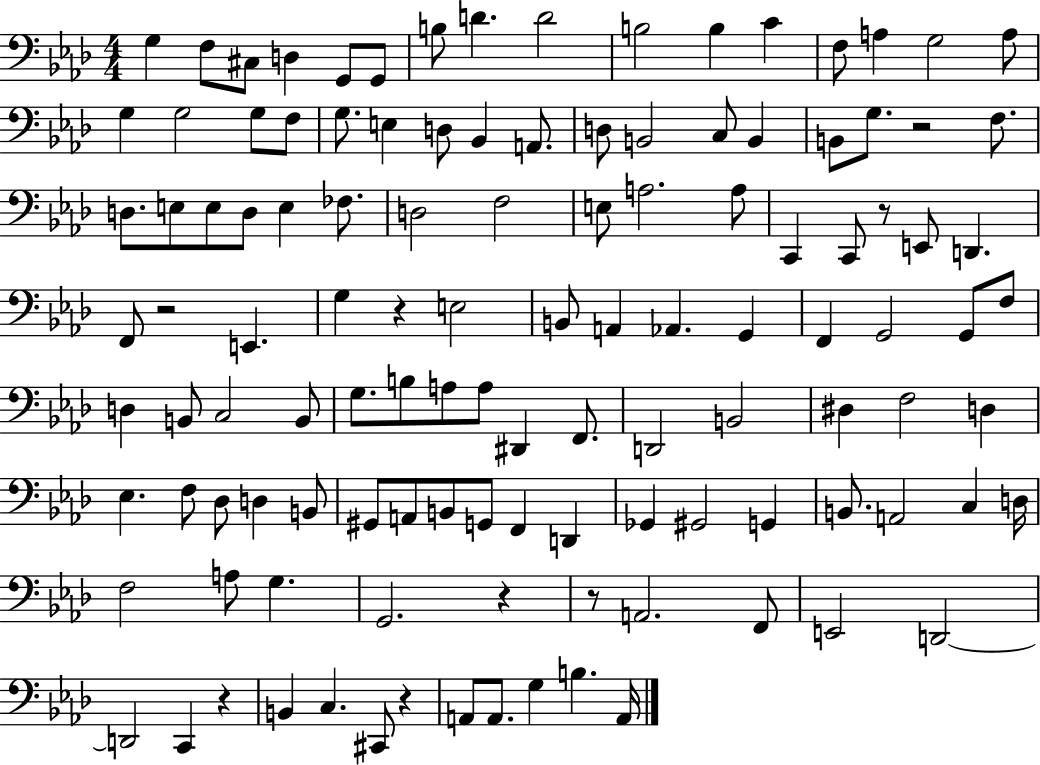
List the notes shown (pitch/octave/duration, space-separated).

G3/q F3/e C#3/e D3/q G2/e G2/e B3/e D4/q. D4/h B3/h B3/q C4/q F3/e A3/q G3/h A3/e G3/q G3/h G3/e F3/e G3/e. E3/q D3/e Bb2/q A2/e. D3/e B2/h C3/e B2/q B2/e G3/e. R/h F3/e. D3/e. E3/e E3/e D3/e E3/q Fb3/e. D3/h F3/h E3/e A3/h. A3/e C2/q C2/e R/e E2/e D2/q. F2/e R/h E2/q. G3/q R/q E3/h B2/e A2/q Ab2/q. G2/q F2/q G2/h G2/e F3/e D3/q B2/e C3/h B2/e G3/e. B3/e A3/e A3/e D#2/q F2/e. D2/h B2/h D#3/q F3/h D3/q Eb3/q. F3/e Db3/e D3/q B2/e G#2/e A2/e B2/e G2/e F2/q D2/q Gb2/q G#2/h G2/q B2/e. A2/h C3/q D3/s F3/h A3/e G3/q. G2/h. R/q R/e A2/h. F2/e E2/h D2/h D2/h C2/q R/q B2/q C3/q. C#2/e R/q A2/e A2/e. G3/q B3/q. A2/s